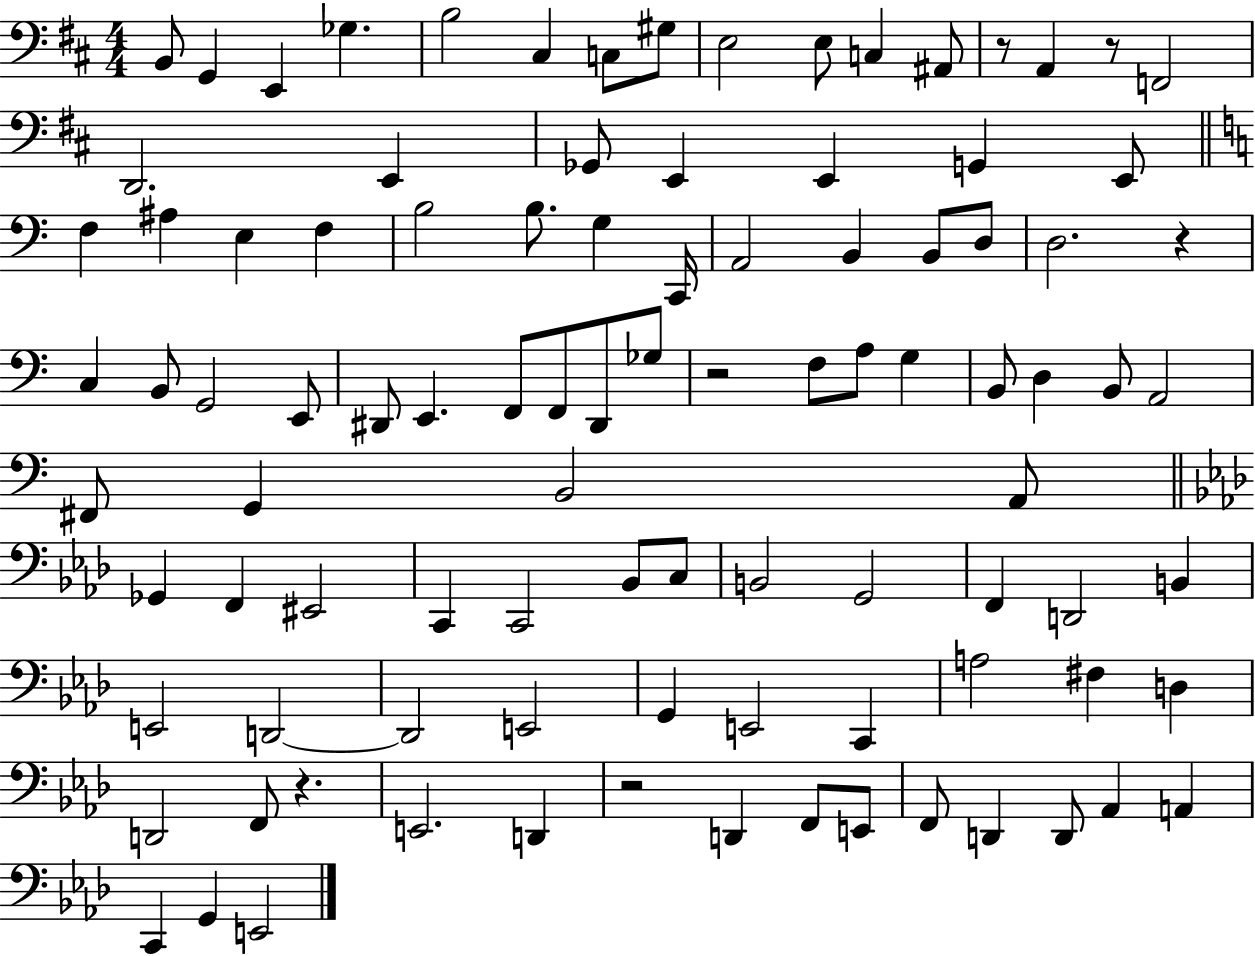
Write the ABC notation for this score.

X:1
T:
M:4/4
L:1/8
K:D clef=bass
B,, G,,2 E,,2 _G,3 | B,4 C,2 =C, ^G, | E,4 E, =C,2 ^A,, | z A,,2 z =F,,4 |
D,,6 E,,2 | _G,, E,,2 E,,2 =G,,2 E,, ||
K:C clef=bass
F,2 ^A,2 E,2 F,2 | B,4 B,3/2 G,2 C,,/2 | A,,4 B,,2 B,, D, | D,6 z2 |
C,2 B,, G,,4 E,, | ^D,, E,,3 F,, F,, ^D,, _G, | z4 F, A, G,2 | B,, D,2 B,, A,,4 |
^F,, G,,2 B,,4 A,, ||
K:Fm clef=bass
_G,,2 F,,2 ^E,,4 | C,,2 C,,4 B,, C, | =B,,4 G,,4 | F,,2 =D,,4 =B,,2 |
=E,,4 =D,,4- | =D,,4 =E,,4 | G,,2 =E,,4 C,,2 | =A,4 ^F,2 =D,2 |
=D,,4 F,, z3 | =E,,6 =D,,2 | z4 =D,,2 F,, =E,, | F,, =D,,2 =D,, A,,2 =A,,2 |
C,,2 G,,2 =E,,4 |]